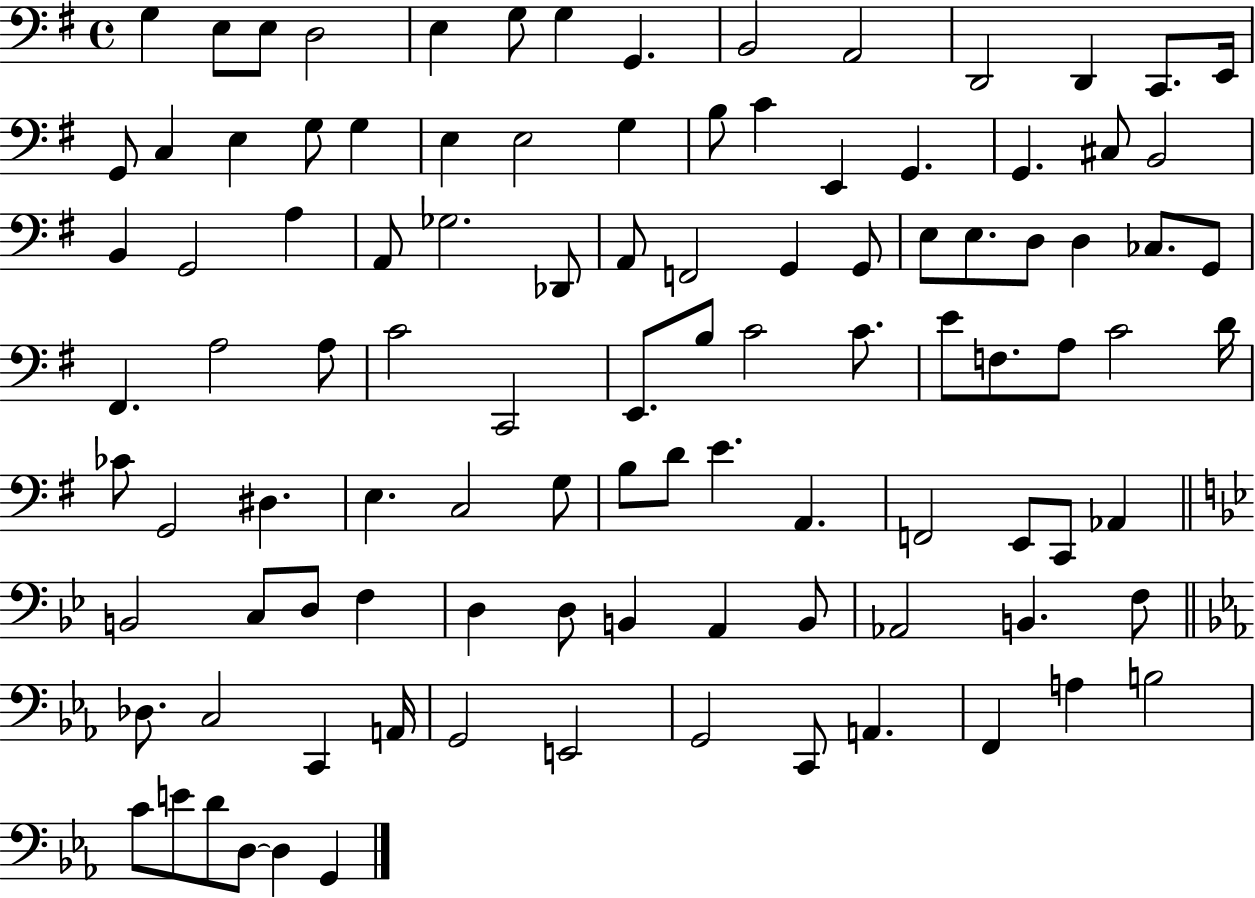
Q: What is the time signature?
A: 4/4